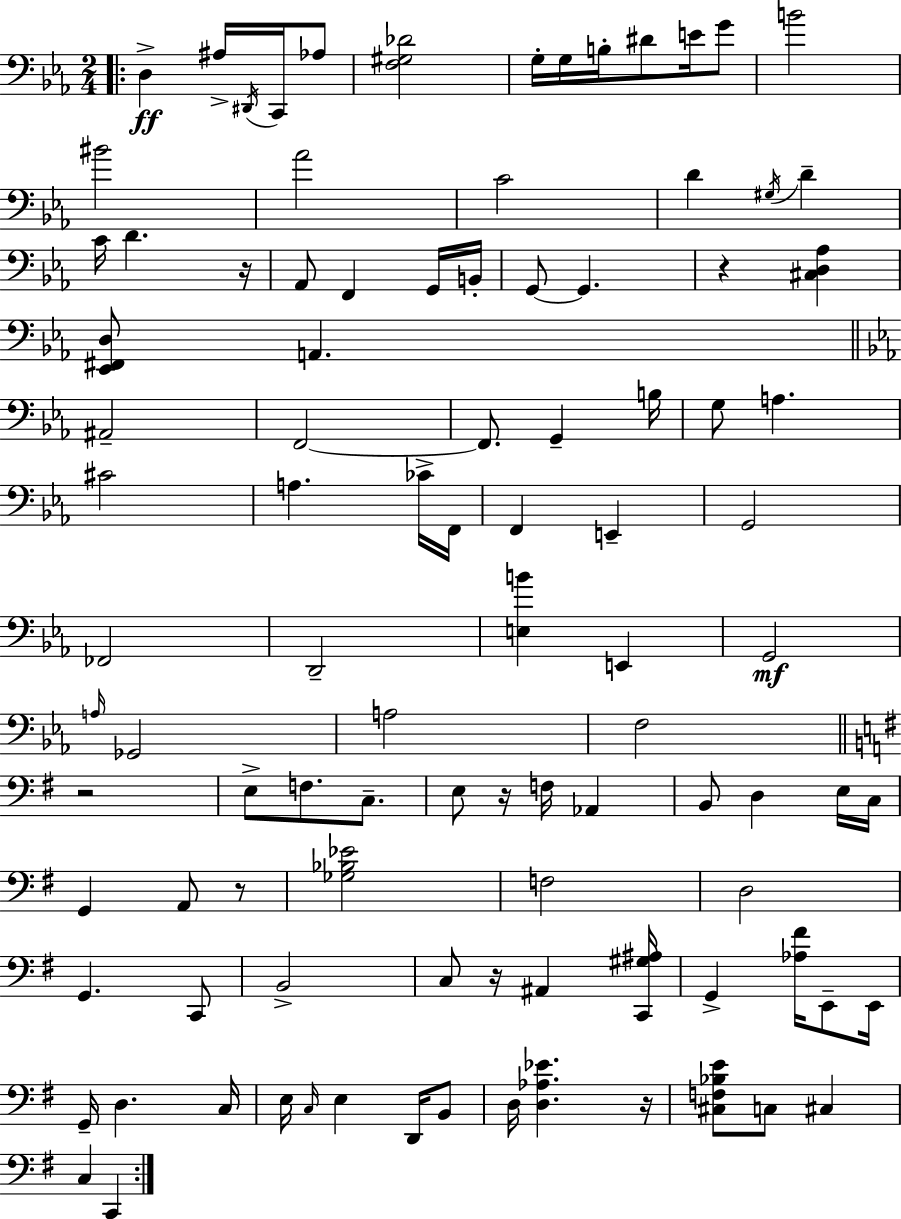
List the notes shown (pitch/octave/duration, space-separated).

D3/q A#3/s {D#2/s} C2/s Ab3/e [F3,G#3,Db4]/h G3/s G3/s B3/s D#4/e E4/s G4/e B4/h B#4/h Ab4/h C4/h D4/q {G#3/s} D4/q C4/s D4/q. R/s Ab2/e F2/q G2/s B2/s G2/e G2/q. R/q [C#3,D3,Ab3]/q [Eb2,F#2,D3]/e A2/q. A#2/h F2/h F2/e. G2/q B3/s G3/e A3/q. C#4/h A3/q. Cb4/s F2/s F2/q E2/q G2/h Fb2/h D2/h [E3,B4]/q E2/q G2/h {A3/s} Gb2/h A3/h F3/h R/h E3/e F3/e. C3/e. E3/e R/s F3/s Ab2/q B2/e D3/q E3/s C3/s G2/q A2/e R/e [Gb3,Bb3,Eb4]/h F3/h D3/h G2/q. C2/e B2/h C3/e R/s A#2/q [C2,G#3,A#3]/s G2/q [Ab3,F#4]/s E2/e E2/s G2/s D3/q. C3/s E3/s {C3/s} E3/q D2/s B2/e D3/s [D3,Ab3,Eb4]/q. R/s [C#3,F3,Bb3,E4]/e C3/e C#3/q C3/q C2/q